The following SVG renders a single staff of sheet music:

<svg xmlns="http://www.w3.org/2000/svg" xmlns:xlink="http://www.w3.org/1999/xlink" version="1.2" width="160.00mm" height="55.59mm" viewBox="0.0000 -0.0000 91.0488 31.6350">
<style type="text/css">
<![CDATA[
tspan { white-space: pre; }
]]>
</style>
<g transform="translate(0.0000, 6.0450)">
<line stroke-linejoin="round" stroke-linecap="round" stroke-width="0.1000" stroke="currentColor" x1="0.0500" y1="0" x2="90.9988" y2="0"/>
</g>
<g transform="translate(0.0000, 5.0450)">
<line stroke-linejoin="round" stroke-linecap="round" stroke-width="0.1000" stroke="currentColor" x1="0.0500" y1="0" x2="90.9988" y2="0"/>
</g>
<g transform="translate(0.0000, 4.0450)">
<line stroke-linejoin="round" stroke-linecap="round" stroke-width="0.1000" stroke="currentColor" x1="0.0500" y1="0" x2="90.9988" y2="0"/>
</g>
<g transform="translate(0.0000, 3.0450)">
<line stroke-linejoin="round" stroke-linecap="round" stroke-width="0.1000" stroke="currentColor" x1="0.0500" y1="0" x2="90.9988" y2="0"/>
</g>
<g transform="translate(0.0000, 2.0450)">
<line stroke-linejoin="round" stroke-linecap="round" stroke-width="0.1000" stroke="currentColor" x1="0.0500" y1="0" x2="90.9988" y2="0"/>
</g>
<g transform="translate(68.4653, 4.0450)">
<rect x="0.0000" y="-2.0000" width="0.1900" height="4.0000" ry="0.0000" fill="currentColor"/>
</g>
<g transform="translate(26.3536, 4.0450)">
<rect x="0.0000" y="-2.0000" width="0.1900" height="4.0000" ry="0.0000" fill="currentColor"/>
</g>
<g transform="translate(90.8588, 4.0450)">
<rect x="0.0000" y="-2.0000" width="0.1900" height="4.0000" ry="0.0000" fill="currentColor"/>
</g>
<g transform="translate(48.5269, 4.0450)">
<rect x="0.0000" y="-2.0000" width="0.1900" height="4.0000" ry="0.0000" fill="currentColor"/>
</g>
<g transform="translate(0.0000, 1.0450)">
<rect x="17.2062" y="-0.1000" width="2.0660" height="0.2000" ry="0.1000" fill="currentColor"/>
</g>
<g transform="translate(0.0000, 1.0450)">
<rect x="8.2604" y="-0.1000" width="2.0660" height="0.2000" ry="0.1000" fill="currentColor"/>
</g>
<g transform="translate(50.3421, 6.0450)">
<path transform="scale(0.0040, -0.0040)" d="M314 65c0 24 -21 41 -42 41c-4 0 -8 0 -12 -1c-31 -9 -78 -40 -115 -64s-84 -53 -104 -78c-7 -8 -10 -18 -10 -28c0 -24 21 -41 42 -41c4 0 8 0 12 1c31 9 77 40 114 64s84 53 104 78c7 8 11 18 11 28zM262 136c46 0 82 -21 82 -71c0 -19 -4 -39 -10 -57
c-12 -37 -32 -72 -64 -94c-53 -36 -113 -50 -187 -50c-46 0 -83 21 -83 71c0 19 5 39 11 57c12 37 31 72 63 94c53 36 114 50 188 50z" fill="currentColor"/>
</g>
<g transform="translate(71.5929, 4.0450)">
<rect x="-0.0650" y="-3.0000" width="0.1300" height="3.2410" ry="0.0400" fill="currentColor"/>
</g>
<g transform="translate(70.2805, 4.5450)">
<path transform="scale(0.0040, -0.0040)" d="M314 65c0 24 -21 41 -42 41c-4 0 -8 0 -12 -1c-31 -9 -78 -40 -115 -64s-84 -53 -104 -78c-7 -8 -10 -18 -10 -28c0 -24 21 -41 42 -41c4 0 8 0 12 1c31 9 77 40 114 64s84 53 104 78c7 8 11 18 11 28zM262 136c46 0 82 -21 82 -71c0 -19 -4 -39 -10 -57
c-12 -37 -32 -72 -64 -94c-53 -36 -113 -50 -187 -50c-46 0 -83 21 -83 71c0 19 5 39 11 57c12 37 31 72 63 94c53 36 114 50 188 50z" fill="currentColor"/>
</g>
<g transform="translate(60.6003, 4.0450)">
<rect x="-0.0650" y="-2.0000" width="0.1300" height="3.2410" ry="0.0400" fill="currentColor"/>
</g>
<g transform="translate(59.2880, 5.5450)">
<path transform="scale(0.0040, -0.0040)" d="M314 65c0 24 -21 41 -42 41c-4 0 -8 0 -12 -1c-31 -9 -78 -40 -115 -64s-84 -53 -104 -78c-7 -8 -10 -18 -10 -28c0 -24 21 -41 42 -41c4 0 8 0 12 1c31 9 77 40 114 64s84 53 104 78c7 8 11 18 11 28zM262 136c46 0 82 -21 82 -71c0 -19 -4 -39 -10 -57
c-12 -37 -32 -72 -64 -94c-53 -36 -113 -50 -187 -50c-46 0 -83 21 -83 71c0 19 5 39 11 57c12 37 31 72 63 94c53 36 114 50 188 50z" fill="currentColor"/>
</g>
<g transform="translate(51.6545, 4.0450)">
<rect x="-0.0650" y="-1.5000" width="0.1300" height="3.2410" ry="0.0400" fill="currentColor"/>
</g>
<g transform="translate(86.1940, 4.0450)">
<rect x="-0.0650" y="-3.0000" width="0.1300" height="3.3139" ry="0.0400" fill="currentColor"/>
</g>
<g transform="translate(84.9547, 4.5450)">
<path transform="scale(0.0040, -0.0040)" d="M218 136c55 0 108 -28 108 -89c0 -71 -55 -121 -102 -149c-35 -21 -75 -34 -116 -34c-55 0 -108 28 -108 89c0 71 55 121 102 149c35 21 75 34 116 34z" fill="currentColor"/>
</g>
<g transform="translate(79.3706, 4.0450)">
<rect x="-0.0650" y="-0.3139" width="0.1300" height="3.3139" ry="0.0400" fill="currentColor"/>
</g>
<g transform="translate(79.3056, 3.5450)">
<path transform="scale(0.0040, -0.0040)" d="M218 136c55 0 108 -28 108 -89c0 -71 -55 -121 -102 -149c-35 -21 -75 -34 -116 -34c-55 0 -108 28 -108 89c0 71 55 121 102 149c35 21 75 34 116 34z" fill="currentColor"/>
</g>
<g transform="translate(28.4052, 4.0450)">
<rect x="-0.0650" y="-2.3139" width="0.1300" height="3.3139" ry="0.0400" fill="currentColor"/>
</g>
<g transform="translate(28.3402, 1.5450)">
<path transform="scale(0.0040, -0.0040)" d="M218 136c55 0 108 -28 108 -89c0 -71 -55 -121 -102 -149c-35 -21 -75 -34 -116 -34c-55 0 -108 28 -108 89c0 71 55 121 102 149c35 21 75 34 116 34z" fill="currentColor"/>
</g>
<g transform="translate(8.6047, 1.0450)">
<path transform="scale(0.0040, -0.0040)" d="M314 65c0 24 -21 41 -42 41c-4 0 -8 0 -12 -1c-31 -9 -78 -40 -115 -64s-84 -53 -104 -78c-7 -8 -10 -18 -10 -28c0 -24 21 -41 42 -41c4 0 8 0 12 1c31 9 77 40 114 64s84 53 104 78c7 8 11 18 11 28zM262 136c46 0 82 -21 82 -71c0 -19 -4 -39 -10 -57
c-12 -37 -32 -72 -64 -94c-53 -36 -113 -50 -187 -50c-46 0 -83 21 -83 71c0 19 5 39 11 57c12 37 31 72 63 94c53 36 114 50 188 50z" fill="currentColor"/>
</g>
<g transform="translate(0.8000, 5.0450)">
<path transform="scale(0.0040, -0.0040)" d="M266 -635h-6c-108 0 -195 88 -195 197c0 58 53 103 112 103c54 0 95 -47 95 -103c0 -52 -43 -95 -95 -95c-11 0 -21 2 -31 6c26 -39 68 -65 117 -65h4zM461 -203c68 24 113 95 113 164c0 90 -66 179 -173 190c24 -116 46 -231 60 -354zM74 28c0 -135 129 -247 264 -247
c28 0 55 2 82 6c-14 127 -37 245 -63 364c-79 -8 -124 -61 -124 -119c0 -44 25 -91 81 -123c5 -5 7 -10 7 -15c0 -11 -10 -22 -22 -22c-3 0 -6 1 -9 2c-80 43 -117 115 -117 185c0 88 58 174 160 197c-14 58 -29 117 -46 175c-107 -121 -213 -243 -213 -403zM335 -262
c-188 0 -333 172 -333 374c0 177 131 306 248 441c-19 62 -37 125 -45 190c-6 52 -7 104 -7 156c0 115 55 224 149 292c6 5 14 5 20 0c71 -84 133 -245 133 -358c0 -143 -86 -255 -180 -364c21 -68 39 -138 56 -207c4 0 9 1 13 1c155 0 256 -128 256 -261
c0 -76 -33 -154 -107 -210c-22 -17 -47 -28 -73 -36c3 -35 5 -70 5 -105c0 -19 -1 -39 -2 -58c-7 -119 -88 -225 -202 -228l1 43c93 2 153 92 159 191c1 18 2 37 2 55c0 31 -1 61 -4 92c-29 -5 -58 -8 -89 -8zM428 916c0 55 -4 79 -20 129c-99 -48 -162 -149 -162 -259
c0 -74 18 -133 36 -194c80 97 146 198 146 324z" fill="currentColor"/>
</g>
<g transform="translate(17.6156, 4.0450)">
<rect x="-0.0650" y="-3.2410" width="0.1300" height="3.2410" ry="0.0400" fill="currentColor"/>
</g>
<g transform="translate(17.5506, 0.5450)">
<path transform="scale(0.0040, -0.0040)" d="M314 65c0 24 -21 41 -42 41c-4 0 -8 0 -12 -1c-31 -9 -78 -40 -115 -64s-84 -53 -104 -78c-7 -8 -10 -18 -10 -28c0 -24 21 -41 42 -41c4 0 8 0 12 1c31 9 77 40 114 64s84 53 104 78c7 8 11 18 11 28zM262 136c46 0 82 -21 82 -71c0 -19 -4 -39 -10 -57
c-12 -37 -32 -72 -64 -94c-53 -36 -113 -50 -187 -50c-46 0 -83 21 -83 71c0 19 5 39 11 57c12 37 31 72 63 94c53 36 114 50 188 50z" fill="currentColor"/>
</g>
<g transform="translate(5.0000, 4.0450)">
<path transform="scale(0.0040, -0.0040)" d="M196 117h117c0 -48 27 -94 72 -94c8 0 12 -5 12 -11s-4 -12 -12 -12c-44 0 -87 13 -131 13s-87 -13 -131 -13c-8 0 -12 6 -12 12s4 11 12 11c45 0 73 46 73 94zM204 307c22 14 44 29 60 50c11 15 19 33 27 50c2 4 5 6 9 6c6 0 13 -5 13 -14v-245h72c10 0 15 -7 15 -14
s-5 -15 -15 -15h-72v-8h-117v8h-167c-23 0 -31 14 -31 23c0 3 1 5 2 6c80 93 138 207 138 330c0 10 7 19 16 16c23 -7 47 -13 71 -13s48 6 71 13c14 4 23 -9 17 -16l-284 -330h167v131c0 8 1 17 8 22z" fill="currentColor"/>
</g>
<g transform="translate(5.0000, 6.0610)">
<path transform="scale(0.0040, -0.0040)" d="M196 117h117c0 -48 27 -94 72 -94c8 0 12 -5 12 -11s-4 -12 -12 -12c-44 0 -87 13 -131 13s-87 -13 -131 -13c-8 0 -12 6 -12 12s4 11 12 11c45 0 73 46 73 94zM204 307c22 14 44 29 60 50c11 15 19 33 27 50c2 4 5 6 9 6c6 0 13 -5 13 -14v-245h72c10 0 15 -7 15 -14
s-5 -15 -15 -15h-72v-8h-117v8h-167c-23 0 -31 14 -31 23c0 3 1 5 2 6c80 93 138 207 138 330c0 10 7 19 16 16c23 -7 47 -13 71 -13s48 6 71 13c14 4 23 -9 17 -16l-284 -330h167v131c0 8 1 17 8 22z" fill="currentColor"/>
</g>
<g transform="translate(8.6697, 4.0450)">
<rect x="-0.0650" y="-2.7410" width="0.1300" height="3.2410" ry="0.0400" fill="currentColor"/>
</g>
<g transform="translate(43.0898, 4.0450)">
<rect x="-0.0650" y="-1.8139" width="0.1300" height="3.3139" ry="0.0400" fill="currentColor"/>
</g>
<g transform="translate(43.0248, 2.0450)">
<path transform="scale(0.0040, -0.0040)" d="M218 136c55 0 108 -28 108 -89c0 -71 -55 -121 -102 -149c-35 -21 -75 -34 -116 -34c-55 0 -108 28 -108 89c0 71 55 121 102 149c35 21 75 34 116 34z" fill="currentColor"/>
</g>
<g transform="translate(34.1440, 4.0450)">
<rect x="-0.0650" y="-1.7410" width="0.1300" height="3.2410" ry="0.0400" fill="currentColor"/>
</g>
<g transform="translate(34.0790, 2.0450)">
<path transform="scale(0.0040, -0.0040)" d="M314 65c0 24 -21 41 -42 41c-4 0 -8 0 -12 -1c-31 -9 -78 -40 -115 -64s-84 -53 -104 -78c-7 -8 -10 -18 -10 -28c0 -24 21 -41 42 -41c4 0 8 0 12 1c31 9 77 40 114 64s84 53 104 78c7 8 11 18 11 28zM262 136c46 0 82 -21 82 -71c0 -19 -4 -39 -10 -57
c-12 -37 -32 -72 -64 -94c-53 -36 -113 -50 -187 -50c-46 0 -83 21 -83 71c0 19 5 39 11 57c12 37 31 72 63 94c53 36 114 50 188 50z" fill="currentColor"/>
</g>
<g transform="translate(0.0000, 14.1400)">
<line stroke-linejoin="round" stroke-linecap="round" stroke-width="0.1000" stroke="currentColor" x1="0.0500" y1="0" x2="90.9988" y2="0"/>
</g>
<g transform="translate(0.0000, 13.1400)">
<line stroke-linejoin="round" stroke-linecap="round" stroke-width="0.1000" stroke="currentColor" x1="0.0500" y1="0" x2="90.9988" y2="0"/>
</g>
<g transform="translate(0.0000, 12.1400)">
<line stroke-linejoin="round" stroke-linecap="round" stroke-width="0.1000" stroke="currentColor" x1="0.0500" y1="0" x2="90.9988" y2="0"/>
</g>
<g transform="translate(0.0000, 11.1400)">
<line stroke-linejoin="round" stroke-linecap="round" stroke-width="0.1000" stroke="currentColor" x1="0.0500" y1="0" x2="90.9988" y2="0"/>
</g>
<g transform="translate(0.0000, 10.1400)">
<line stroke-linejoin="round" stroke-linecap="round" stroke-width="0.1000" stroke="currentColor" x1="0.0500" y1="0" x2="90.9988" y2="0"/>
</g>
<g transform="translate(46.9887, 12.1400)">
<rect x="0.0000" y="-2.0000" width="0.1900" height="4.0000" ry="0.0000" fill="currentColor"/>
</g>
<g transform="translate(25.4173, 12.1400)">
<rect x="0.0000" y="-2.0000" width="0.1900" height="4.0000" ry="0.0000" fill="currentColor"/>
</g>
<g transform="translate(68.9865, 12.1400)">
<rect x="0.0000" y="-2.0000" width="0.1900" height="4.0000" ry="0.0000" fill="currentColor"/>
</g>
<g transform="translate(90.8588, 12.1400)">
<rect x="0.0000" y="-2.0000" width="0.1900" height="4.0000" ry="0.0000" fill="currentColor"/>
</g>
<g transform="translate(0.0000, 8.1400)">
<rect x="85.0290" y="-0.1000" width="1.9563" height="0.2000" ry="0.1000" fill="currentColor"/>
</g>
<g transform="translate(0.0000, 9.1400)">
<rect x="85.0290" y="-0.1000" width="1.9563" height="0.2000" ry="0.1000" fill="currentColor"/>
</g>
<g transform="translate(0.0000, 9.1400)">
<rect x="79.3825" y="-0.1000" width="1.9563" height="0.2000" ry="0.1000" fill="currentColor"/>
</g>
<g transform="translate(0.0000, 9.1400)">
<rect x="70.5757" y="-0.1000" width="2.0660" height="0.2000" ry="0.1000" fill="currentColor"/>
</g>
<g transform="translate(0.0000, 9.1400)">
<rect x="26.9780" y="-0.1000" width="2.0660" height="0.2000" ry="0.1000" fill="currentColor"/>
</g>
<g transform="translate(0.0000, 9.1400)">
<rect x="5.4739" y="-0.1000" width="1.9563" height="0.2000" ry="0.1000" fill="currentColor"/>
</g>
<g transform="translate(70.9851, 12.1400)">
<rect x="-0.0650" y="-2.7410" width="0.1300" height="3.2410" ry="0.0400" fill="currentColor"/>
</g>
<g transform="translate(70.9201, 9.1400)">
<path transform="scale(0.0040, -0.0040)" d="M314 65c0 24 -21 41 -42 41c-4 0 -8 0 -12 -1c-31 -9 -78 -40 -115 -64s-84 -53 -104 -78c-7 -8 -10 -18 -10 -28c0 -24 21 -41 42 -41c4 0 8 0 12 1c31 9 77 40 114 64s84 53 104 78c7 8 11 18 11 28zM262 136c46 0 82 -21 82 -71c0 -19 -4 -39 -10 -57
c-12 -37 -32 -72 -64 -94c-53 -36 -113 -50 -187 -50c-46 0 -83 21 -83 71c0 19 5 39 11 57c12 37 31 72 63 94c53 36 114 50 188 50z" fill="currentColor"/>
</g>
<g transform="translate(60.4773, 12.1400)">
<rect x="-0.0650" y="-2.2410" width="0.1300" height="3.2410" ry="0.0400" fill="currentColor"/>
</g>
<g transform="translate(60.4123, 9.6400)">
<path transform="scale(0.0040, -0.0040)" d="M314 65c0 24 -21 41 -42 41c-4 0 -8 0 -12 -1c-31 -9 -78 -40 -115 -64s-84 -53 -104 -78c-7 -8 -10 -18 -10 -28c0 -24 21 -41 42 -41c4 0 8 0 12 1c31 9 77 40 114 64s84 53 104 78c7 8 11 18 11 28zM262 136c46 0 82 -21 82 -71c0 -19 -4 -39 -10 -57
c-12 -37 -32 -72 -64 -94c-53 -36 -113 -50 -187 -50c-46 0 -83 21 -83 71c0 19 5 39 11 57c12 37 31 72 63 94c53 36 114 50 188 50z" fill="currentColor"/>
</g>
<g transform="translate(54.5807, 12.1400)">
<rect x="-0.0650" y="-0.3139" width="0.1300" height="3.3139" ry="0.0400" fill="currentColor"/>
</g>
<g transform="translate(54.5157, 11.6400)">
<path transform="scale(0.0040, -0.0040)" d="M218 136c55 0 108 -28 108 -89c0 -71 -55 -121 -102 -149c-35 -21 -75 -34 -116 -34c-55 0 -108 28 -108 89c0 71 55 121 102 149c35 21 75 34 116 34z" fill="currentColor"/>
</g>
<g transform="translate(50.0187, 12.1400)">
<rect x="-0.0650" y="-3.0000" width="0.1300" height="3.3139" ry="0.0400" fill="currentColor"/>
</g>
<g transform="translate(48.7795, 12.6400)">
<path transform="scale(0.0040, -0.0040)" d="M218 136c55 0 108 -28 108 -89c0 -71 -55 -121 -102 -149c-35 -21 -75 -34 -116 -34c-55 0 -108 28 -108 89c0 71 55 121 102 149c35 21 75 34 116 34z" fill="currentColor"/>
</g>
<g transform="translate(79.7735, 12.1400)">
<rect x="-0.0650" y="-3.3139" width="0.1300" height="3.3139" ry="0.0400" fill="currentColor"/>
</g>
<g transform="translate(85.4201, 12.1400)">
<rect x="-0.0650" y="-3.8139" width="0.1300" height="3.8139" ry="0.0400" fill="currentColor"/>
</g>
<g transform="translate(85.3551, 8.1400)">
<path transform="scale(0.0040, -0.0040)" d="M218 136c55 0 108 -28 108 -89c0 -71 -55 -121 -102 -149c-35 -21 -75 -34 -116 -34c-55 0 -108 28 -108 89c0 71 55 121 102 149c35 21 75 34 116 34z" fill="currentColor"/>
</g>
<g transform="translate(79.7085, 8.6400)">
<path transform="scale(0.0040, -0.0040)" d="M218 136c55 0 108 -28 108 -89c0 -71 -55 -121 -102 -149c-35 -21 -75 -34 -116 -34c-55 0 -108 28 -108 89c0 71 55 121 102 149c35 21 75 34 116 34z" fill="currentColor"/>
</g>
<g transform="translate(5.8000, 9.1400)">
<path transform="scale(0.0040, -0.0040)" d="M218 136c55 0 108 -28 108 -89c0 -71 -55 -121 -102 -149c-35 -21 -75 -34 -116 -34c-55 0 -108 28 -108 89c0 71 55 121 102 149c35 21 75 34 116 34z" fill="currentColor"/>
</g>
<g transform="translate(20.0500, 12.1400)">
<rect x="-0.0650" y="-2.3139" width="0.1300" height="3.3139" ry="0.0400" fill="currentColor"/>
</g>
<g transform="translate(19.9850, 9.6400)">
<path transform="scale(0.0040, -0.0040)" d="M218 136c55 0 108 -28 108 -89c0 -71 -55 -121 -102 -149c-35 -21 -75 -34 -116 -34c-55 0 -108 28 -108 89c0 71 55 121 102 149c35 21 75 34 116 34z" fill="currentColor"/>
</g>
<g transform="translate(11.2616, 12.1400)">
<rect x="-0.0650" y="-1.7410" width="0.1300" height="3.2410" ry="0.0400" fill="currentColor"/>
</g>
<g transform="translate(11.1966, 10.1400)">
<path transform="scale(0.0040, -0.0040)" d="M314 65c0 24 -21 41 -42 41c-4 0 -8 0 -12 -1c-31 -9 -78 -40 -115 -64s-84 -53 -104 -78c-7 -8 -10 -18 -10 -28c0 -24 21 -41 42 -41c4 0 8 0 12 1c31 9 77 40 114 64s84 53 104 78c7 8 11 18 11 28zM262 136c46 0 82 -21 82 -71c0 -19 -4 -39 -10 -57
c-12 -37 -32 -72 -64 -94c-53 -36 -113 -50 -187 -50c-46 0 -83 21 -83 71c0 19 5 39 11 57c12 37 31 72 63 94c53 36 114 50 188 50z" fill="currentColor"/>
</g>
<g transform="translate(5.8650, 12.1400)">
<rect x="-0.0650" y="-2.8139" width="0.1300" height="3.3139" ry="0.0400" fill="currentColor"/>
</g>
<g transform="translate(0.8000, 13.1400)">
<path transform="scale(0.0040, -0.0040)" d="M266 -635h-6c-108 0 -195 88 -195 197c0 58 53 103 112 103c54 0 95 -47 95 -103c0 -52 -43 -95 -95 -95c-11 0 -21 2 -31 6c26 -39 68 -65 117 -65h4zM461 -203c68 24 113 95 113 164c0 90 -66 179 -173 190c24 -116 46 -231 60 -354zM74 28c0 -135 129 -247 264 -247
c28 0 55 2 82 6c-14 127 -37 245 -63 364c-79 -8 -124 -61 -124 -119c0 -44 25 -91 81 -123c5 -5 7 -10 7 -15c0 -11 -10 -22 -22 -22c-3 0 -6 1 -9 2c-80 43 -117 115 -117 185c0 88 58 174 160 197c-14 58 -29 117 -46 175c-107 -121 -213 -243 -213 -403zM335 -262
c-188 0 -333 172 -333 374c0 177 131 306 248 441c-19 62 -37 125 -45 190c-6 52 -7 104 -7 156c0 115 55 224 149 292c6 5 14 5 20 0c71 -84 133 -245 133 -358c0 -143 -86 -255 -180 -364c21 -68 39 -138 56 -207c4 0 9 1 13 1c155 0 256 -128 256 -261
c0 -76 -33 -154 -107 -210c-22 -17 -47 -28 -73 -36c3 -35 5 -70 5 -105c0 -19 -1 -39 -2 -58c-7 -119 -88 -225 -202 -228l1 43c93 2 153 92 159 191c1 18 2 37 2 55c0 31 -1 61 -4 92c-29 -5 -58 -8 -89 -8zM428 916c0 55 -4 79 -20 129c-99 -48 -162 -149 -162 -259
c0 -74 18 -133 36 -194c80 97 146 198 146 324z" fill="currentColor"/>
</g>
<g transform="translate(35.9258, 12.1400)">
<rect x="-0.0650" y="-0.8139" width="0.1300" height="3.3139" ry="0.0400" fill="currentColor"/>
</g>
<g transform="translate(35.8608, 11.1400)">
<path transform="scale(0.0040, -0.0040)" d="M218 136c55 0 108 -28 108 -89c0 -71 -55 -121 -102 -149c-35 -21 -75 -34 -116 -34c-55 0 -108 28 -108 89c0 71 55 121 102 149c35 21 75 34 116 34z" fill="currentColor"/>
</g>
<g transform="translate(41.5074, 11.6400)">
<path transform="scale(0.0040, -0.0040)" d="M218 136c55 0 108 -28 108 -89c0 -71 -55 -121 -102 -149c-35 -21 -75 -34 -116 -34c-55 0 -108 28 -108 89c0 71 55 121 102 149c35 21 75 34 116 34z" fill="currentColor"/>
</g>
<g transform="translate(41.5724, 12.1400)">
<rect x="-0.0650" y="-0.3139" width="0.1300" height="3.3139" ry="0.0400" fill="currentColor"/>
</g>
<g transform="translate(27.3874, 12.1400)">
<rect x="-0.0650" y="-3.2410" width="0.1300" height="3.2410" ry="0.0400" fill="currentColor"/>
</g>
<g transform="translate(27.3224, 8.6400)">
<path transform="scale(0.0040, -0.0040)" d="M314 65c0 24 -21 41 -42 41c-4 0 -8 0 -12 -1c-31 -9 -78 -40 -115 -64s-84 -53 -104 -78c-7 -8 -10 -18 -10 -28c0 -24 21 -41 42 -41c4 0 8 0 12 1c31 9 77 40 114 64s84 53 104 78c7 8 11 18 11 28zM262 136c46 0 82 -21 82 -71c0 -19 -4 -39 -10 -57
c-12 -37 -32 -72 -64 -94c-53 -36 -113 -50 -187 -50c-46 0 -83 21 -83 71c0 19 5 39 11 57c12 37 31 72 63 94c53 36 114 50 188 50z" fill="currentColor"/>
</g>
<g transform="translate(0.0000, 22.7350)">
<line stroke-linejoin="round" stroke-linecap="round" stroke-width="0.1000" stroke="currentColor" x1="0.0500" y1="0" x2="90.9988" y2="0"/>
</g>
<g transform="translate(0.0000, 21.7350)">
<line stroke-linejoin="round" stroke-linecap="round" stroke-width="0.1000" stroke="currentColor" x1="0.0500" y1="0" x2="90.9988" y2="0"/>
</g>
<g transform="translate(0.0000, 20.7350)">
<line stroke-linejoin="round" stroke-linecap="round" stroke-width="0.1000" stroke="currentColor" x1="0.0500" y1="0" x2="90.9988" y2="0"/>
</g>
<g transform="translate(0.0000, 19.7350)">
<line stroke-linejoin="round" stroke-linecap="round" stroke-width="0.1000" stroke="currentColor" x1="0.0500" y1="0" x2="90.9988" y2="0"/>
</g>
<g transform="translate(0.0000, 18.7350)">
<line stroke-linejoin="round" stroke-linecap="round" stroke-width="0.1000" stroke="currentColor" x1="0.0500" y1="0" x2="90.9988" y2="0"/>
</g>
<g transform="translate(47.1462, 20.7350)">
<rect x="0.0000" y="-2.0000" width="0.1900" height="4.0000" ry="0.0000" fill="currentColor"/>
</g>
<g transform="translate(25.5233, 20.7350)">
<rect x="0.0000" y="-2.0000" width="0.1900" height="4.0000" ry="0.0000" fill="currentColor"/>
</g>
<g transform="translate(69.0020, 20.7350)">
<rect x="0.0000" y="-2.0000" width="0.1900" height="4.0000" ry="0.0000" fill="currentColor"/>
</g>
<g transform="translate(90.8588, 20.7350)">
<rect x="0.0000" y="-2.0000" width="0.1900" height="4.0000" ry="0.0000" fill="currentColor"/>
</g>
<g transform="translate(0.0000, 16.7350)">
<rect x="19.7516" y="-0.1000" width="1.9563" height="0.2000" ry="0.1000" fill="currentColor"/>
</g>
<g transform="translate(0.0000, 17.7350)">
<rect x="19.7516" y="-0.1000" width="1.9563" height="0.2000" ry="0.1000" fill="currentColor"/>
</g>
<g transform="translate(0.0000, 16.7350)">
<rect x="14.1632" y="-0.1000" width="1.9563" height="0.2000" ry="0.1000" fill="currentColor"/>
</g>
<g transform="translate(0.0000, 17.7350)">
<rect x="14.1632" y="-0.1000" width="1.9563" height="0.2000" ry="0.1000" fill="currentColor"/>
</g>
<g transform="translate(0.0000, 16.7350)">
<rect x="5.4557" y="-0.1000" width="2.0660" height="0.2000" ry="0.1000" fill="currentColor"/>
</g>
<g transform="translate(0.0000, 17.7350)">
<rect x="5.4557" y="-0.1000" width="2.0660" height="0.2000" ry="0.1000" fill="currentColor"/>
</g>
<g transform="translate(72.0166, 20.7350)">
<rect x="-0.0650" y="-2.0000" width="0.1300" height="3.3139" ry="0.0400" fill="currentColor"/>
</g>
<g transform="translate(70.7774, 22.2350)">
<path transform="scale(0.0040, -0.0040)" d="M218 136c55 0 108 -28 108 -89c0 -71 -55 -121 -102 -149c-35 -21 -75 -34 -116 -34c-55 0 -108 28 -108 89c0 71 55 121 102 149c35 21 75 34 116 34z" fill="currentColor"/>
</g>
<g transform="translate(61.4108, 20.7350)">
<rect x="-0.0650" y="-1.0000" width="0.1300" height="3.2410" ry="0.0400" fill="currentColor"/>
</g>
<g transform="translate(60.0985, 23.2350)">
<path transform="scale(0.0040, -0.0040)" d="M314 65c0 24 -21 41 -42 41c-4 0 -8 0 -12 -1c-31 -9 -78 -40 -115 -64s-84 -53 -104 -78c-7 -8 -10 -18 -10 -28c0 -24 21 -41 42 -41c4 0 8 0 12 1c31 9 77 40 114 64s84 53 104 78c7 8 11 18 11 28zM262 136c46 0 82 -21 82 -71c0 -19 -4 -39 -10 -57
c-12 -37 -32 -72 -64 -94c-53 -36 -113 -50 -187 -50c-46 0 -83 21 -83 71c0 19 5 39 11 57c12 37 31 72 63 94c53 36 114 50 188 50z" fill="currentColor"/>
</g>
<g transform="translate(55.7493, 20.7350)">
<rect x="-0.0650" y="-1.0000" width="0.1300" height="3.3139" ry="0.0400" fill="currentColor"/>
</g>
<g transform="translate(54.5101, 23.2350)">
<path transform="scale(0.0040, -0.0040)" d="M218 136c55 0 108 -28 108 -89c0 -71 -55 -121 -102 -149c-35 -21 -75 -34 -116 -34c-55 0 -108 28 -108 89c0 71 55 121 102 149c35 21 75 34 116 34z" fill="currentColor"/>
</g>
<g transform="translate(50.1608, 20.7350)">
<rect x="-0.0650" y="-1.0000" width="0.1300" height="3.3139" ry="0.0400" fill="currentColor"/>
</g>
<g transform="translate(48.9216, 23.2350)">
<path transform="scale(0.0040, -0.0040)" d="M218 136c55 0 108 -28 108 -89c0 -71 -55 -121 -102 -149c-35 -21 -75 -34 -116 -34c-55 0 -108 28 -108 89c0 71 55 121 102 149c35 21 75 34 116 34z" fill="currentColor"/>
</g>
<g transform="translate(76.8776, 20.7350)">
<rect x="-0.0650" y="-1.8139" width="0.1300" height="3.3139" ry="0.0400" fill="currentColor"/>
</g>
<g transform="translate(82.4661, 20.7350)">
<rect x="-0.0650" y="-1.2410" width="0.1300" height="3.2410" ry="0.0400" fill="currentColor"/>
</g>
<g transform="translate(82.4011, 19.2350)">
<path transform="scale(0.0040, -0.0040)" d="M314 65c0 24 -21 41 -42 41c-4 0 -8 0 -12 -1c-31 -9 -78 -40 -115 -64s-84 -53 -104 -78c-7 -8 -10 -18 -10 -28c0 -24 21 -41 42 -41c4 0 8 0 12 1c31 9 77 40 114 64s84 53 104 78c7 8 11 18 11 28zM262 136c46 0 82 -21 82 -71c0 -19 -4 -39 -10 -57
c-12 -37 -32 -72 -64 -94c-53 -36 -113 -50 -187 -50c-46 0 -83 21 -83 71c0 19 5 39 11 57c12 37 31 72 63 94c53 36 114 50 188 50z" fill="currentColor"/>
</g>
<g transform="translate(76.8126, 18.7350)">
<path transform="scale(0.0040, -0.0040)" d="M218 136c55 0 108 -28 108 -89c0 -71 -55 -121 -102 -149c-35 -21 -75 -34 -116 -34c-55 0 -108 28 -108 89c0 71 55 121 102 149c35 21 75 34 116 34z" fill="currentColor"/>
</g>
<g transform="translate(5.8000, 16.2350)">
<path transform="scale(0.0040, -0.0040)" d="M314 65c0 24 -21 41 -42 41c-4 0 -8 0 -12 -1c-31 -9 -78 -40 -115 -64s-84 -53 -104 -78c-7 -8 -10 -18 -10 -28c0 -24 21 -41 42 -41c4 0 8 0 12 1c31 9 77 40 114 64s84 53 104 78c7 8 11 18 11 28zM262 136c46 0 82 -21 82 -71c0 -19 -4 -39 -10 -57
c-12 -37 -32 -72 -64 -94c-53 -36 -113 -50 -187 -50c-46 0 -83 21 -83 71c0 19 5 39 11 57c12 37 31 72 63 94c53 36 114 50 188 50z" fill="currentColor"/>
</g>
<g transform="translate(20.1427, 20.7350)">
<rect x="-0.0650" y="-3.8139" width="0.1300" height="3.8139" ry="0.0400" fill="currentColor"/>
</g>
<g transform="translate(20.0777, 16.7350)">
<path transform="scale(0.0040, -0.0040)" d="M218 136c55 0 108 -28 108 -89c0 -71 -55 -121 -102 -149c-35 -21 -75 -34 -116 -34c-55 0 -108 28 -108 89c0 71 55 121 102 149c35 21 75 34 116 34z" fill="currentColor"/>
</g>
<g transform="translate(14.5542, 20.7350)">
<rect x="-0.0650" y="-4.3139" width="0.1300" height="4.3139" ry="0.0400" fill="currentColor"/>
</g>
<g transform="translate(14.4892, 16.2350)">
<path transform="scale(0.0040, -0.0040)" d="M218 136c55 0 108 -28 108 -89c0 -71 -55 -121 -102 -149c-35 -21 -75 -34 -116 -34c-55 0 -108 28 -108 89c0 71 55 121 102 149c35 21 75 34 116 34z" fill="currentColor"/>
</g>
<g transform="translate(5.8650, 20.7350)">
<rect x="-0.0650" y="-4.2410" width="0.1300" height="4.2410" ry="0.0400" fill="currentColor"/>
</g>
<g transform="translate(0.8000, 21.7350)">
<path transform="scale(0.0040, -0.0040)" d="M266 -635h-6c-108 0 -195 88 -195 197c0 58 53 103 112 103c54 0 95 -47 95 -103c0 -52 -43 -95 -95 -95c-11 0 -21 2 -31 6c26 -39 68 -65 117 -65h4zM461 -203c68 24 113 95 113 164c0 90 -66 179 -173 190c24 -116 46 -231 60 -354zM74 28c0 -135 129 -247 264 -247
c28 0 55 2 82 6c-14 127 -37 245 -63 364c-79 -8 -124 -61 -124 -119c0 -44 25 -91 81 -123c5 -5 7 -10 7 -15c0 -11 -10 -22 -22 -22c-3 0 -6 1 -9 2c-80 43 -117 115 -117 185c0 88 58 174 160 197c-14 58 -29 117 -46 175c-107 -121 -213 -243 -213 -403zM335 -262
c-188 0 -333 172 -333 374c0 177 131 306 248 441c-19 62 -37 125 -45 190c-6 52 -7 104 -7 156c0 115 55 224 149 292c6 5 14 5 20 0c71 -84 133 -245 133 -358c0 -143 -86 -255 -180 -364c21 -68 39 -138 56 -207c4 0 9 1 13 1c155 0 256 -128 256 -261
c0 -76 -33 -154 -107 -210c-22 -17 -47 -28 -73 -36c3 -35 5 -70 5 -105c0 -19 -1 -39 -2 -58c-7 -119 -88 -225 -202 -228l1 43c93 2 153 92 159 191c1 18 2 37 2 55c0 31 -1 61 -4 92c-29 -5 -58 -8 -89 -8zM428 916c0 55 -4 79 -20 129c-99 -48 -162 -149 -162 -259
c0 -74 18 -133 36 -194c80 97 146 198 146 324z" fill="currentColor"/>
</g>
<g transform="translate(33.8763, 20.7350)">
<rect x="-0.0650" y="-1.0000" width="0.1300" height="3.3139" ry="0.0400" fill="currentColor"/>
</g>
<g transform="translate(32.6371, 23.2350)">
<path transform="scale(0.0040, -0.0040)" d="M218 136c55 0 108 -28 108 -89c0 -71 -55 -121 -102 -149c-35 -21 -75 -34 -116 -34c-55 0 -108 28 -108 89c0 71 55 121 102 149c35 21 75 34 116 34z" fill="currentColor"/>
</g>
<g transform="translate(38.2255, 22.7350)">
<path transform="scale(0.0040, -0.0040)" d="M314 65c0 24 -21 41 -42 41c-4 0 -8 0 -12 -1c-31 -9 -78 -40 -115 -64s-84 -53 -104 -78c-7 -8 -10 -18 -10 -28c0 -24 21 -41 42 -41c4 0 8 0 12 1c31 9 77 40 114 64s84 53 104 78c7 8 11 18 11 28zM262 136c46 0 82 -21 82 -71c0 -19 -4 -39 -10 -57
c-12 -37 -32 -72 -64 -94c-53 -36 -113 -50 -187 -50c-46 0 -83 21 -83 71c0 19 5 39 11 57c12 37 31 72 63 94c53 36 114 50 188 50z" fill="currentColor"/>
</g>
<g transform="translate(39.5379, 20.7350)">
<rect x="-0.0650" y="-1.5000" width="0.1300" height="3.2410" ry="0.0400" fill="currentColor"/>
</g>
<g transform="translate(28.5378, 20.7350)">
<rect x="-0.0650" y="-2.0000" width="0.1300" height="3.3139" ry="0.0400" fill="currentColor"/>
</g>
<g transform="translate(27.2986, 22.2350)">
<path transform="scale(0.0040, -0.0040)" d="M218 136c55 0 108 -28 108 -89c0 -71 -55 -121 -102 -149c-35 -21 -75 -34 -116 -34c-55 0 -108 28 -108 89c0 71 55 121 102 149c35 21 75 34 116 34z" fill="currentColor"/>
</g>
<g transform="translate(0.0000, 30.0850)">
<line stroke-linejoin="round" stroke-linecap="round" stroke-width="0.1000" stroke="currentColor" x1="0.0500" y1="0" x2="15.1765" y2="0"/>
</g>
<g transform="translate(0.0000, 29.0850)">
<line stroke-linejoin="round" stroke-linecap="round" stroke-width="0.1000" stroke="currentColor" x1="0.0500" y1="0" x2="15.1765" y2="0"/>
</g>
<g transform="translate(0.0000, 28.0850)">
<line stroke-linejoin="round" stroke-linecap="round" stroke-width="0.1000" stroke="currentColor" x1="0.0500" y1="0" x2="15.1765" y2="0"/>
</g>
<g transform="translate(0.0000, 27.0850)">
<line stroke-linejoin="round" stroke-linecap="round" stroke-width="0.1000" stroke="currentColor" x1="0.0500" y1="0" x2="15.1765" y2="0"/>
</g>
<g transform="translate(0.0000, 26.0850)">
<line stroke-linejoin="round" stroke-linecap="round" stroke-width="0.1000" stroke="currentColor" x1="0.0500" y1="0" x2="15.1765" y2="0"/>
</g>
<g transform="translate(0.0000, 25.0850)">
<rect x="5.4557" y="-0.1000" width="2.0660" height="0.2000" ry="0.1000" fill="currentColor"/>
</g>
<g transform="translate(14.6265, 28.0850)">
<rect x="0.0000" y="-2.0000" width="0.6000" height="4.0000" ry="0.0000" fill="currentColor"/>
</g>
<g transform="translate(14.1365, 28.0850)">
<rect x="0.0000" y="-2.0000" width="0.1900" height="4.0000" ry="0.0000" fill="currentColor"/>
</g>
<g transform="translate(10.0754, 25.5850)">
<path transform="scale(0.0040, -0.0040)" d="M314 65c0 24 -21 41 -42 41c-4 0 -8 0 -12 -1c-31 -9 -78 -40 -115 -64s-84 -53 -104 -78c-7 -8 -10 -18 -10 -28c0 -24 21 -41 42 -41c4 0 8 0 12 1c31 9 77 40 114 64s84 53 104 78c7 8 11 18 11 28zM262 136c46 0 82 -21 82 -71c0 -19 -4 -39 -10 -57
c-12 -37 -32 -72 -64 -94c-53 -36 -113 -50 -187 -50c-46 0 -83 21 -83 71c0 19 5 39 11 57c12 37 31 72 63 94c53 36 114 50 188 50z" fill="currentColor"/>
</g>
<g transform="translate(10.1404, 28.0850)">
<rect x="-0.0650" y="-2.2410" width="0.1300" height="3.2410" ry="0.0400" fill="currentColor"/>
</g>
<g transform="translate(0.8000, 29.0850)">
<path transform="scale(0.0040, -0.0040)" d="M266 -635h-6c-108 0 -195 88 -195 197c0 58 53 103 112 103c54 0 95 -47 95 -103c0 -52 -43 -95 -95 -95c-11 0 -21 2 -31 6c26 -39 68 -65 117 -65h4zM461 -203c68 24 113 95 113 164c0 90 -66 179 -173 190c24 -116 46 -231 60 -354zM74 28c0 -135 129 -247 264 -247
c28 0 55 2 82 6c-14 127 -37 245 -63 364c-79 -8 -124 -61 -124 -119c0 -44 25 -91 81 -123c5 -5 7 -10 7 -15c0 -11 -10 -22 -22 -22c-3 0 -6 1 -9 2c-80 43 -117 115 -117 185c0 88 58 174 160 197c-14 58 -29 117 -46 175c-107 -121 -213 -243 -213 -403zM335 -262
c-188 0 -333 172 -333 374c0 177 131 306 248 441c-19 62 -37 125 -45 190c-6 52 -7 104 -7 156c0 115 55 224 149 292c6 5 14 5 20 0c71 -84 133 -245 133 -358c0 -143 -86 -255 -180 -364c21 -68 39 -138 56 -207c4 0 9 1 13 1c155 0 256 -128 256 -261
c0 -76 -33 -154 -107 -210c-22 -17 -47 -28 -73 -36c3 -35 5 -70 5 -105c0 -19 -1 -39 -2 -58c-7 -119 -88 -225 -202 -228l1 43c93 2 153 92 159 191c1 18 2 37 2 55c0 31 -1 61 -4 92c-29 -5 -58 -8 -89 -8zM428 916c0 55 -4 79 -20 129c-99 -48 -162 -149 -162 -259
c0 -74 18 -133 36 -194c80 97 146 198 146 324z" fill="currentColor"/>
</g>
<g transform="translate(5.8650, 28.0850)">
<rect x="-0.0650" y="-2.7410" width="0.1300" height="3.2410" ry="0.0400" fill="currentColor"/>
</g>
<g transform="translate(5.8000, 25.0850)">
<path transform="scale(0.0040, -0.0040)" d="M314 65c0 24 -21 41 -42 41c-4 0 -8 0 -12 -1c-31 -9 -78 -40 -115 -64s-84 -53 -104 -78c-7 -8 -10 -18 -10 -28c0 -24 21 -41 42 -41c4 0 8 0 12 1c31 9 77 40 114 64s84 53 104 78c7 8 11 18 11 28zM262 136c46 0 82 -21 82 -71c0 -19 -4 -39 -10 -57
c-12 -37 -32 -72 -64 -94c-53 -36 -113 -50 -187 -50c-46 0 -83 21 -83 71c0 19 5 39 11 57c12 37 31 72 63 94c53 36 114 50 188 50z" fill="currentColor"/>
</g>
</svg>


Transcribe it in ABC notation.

X:1
T:
M:4/4
L:1/8
K:C
a4 b4 | g2 f4 f2 | E4 F4 | A4 c2 A2 |
a2 f4 g2 | b4 d2 c2 | A2 c2 g4 | a4 b2 c'2 |
d'4 d'2 c'2 | F2 D2 E4 | D2 D2 D4 | F2 f2 e4 |
a4 g4 |]